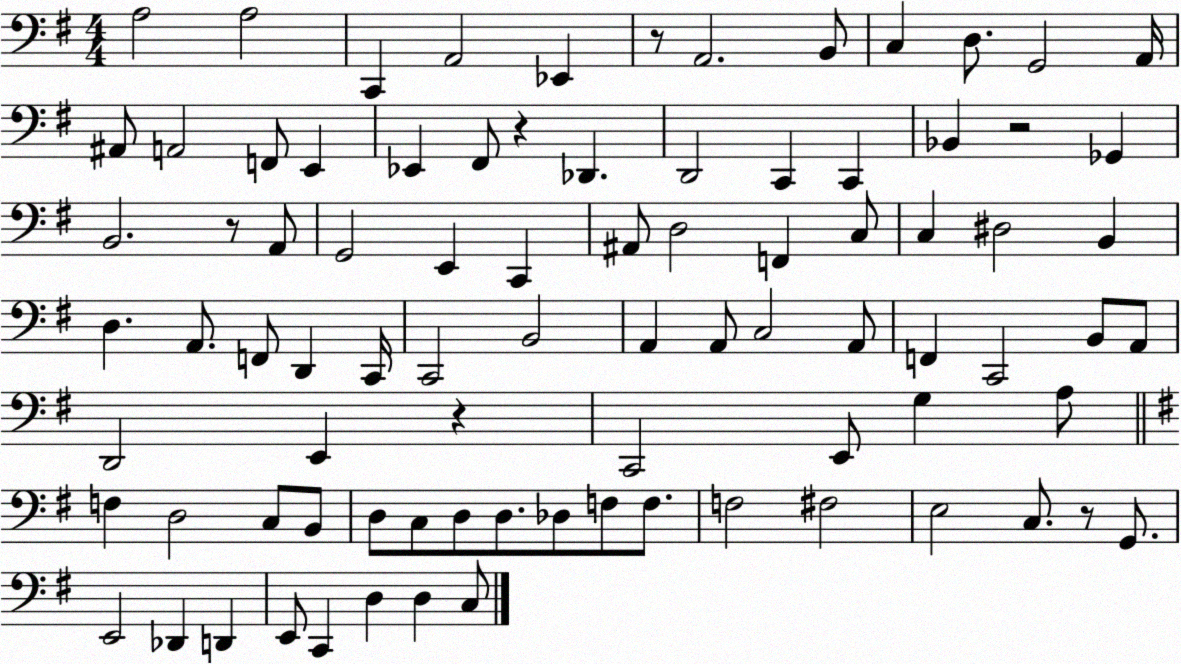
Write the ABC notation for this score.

X:1
T:
M:4/4
L:1/8
K:G clef=bass
A,4 A,4 | C,,2 A,,4 _E,,2 | z A,,6 B,, | C,2 D,3/2 G,,4 A,,/2 |
^A,, =A,,4 =F,, E,,2 | _E,,2 F,, z2 _D,,3 | D,,4 C,,2 C,,2 | _B,,2 z4 _G,,2 |
B,,6 z A,, | G,,4 E,,2 C,,2 | ^A,, D,4 =F,,2 C, | C,2 ^D,4 B,,2 |
D,3 A,,3/2 =F,, D,,2 C,,/2 | C,,4 B,,4 | A,,2 A,, C,4 A,, | =F,,2 C,,4 B,, A,, |
D,,4 E,,2 z2 | C,,4 E,, G,2 A, ||
K:G clef=bass
=F,2 D,4 C, B,, | D, C, D, D,3/2 _D, =F, =F,3/2 | =F,4 ^F,4 | E,4 C,3/2 z G,,3/2 |
E,,4 _D,,2 =D,,2 | E,, C,,2 D,2 D,2 C, |]